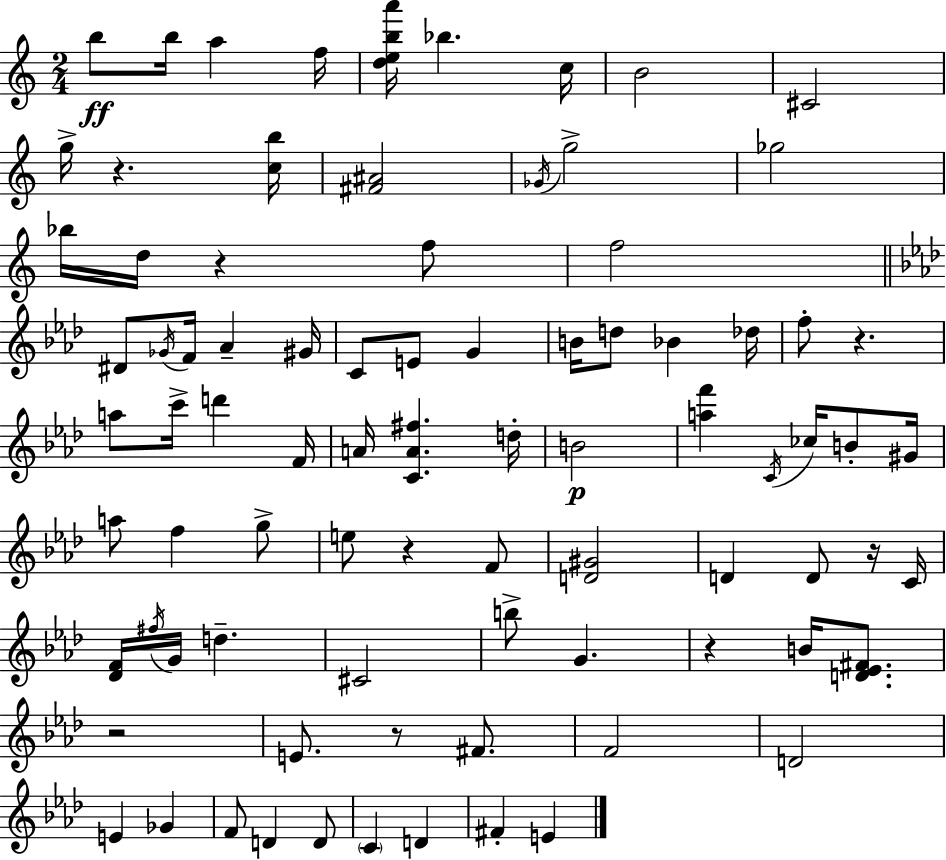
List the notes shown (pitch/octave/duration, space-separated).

B5/e B5/s A5/q F5/s [D5,E5,B5,A6]/s Bb5/q. C5/s B4/h C#4/h G5/s R/q. [C5,B5]/s [F#4,A#4]/h {Gb4/s} G5/h Gb5/h Bb5/s D5/s R/q F5/e F5/h D#4/e {Gb4/s} F4/s Ab4/q G#4/s C4/e E4/e G4/q B4/s D5/e Bb4/q Db5/s F5/e R/q. A5/e C6/s D6/q F4/s A4/s [C4,A4,F#5]/q. D5/s B4/h [A5,F6]/q {C4/s} Cb5/s B4/e G#4/s A5/e F5/q G5/e E5/e R/q F4/e [D4,G#4]/h D4/q D4/e R/s C4/s [Db4,F4]/s {F#5/s} G4/s D5/q. C#4/h B5/e G4/q. R/q B4/s [D4,Eb4,F#4]/e. R/h E4/e. R/e F#4/e. F4/h D4/h E4/q Gb4/q F4/e D4/q D4/e C4/q D4/q F#4/q E4/q